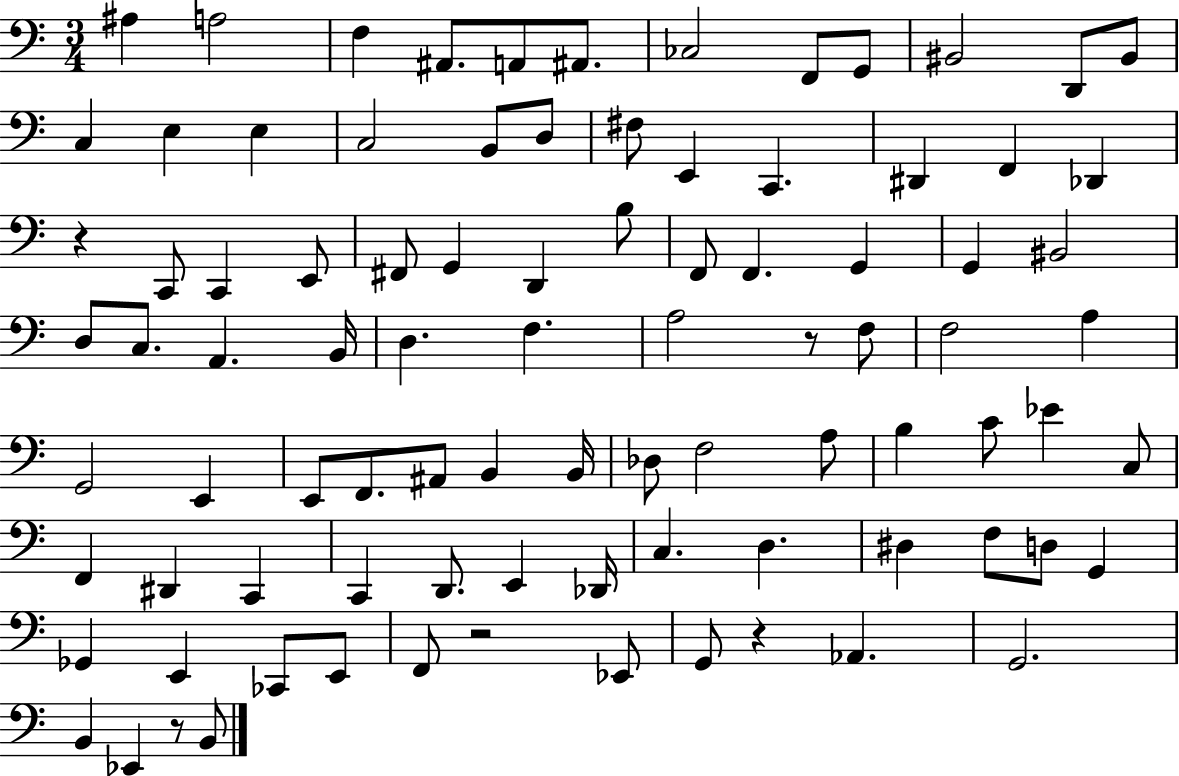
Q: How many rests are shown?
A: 5